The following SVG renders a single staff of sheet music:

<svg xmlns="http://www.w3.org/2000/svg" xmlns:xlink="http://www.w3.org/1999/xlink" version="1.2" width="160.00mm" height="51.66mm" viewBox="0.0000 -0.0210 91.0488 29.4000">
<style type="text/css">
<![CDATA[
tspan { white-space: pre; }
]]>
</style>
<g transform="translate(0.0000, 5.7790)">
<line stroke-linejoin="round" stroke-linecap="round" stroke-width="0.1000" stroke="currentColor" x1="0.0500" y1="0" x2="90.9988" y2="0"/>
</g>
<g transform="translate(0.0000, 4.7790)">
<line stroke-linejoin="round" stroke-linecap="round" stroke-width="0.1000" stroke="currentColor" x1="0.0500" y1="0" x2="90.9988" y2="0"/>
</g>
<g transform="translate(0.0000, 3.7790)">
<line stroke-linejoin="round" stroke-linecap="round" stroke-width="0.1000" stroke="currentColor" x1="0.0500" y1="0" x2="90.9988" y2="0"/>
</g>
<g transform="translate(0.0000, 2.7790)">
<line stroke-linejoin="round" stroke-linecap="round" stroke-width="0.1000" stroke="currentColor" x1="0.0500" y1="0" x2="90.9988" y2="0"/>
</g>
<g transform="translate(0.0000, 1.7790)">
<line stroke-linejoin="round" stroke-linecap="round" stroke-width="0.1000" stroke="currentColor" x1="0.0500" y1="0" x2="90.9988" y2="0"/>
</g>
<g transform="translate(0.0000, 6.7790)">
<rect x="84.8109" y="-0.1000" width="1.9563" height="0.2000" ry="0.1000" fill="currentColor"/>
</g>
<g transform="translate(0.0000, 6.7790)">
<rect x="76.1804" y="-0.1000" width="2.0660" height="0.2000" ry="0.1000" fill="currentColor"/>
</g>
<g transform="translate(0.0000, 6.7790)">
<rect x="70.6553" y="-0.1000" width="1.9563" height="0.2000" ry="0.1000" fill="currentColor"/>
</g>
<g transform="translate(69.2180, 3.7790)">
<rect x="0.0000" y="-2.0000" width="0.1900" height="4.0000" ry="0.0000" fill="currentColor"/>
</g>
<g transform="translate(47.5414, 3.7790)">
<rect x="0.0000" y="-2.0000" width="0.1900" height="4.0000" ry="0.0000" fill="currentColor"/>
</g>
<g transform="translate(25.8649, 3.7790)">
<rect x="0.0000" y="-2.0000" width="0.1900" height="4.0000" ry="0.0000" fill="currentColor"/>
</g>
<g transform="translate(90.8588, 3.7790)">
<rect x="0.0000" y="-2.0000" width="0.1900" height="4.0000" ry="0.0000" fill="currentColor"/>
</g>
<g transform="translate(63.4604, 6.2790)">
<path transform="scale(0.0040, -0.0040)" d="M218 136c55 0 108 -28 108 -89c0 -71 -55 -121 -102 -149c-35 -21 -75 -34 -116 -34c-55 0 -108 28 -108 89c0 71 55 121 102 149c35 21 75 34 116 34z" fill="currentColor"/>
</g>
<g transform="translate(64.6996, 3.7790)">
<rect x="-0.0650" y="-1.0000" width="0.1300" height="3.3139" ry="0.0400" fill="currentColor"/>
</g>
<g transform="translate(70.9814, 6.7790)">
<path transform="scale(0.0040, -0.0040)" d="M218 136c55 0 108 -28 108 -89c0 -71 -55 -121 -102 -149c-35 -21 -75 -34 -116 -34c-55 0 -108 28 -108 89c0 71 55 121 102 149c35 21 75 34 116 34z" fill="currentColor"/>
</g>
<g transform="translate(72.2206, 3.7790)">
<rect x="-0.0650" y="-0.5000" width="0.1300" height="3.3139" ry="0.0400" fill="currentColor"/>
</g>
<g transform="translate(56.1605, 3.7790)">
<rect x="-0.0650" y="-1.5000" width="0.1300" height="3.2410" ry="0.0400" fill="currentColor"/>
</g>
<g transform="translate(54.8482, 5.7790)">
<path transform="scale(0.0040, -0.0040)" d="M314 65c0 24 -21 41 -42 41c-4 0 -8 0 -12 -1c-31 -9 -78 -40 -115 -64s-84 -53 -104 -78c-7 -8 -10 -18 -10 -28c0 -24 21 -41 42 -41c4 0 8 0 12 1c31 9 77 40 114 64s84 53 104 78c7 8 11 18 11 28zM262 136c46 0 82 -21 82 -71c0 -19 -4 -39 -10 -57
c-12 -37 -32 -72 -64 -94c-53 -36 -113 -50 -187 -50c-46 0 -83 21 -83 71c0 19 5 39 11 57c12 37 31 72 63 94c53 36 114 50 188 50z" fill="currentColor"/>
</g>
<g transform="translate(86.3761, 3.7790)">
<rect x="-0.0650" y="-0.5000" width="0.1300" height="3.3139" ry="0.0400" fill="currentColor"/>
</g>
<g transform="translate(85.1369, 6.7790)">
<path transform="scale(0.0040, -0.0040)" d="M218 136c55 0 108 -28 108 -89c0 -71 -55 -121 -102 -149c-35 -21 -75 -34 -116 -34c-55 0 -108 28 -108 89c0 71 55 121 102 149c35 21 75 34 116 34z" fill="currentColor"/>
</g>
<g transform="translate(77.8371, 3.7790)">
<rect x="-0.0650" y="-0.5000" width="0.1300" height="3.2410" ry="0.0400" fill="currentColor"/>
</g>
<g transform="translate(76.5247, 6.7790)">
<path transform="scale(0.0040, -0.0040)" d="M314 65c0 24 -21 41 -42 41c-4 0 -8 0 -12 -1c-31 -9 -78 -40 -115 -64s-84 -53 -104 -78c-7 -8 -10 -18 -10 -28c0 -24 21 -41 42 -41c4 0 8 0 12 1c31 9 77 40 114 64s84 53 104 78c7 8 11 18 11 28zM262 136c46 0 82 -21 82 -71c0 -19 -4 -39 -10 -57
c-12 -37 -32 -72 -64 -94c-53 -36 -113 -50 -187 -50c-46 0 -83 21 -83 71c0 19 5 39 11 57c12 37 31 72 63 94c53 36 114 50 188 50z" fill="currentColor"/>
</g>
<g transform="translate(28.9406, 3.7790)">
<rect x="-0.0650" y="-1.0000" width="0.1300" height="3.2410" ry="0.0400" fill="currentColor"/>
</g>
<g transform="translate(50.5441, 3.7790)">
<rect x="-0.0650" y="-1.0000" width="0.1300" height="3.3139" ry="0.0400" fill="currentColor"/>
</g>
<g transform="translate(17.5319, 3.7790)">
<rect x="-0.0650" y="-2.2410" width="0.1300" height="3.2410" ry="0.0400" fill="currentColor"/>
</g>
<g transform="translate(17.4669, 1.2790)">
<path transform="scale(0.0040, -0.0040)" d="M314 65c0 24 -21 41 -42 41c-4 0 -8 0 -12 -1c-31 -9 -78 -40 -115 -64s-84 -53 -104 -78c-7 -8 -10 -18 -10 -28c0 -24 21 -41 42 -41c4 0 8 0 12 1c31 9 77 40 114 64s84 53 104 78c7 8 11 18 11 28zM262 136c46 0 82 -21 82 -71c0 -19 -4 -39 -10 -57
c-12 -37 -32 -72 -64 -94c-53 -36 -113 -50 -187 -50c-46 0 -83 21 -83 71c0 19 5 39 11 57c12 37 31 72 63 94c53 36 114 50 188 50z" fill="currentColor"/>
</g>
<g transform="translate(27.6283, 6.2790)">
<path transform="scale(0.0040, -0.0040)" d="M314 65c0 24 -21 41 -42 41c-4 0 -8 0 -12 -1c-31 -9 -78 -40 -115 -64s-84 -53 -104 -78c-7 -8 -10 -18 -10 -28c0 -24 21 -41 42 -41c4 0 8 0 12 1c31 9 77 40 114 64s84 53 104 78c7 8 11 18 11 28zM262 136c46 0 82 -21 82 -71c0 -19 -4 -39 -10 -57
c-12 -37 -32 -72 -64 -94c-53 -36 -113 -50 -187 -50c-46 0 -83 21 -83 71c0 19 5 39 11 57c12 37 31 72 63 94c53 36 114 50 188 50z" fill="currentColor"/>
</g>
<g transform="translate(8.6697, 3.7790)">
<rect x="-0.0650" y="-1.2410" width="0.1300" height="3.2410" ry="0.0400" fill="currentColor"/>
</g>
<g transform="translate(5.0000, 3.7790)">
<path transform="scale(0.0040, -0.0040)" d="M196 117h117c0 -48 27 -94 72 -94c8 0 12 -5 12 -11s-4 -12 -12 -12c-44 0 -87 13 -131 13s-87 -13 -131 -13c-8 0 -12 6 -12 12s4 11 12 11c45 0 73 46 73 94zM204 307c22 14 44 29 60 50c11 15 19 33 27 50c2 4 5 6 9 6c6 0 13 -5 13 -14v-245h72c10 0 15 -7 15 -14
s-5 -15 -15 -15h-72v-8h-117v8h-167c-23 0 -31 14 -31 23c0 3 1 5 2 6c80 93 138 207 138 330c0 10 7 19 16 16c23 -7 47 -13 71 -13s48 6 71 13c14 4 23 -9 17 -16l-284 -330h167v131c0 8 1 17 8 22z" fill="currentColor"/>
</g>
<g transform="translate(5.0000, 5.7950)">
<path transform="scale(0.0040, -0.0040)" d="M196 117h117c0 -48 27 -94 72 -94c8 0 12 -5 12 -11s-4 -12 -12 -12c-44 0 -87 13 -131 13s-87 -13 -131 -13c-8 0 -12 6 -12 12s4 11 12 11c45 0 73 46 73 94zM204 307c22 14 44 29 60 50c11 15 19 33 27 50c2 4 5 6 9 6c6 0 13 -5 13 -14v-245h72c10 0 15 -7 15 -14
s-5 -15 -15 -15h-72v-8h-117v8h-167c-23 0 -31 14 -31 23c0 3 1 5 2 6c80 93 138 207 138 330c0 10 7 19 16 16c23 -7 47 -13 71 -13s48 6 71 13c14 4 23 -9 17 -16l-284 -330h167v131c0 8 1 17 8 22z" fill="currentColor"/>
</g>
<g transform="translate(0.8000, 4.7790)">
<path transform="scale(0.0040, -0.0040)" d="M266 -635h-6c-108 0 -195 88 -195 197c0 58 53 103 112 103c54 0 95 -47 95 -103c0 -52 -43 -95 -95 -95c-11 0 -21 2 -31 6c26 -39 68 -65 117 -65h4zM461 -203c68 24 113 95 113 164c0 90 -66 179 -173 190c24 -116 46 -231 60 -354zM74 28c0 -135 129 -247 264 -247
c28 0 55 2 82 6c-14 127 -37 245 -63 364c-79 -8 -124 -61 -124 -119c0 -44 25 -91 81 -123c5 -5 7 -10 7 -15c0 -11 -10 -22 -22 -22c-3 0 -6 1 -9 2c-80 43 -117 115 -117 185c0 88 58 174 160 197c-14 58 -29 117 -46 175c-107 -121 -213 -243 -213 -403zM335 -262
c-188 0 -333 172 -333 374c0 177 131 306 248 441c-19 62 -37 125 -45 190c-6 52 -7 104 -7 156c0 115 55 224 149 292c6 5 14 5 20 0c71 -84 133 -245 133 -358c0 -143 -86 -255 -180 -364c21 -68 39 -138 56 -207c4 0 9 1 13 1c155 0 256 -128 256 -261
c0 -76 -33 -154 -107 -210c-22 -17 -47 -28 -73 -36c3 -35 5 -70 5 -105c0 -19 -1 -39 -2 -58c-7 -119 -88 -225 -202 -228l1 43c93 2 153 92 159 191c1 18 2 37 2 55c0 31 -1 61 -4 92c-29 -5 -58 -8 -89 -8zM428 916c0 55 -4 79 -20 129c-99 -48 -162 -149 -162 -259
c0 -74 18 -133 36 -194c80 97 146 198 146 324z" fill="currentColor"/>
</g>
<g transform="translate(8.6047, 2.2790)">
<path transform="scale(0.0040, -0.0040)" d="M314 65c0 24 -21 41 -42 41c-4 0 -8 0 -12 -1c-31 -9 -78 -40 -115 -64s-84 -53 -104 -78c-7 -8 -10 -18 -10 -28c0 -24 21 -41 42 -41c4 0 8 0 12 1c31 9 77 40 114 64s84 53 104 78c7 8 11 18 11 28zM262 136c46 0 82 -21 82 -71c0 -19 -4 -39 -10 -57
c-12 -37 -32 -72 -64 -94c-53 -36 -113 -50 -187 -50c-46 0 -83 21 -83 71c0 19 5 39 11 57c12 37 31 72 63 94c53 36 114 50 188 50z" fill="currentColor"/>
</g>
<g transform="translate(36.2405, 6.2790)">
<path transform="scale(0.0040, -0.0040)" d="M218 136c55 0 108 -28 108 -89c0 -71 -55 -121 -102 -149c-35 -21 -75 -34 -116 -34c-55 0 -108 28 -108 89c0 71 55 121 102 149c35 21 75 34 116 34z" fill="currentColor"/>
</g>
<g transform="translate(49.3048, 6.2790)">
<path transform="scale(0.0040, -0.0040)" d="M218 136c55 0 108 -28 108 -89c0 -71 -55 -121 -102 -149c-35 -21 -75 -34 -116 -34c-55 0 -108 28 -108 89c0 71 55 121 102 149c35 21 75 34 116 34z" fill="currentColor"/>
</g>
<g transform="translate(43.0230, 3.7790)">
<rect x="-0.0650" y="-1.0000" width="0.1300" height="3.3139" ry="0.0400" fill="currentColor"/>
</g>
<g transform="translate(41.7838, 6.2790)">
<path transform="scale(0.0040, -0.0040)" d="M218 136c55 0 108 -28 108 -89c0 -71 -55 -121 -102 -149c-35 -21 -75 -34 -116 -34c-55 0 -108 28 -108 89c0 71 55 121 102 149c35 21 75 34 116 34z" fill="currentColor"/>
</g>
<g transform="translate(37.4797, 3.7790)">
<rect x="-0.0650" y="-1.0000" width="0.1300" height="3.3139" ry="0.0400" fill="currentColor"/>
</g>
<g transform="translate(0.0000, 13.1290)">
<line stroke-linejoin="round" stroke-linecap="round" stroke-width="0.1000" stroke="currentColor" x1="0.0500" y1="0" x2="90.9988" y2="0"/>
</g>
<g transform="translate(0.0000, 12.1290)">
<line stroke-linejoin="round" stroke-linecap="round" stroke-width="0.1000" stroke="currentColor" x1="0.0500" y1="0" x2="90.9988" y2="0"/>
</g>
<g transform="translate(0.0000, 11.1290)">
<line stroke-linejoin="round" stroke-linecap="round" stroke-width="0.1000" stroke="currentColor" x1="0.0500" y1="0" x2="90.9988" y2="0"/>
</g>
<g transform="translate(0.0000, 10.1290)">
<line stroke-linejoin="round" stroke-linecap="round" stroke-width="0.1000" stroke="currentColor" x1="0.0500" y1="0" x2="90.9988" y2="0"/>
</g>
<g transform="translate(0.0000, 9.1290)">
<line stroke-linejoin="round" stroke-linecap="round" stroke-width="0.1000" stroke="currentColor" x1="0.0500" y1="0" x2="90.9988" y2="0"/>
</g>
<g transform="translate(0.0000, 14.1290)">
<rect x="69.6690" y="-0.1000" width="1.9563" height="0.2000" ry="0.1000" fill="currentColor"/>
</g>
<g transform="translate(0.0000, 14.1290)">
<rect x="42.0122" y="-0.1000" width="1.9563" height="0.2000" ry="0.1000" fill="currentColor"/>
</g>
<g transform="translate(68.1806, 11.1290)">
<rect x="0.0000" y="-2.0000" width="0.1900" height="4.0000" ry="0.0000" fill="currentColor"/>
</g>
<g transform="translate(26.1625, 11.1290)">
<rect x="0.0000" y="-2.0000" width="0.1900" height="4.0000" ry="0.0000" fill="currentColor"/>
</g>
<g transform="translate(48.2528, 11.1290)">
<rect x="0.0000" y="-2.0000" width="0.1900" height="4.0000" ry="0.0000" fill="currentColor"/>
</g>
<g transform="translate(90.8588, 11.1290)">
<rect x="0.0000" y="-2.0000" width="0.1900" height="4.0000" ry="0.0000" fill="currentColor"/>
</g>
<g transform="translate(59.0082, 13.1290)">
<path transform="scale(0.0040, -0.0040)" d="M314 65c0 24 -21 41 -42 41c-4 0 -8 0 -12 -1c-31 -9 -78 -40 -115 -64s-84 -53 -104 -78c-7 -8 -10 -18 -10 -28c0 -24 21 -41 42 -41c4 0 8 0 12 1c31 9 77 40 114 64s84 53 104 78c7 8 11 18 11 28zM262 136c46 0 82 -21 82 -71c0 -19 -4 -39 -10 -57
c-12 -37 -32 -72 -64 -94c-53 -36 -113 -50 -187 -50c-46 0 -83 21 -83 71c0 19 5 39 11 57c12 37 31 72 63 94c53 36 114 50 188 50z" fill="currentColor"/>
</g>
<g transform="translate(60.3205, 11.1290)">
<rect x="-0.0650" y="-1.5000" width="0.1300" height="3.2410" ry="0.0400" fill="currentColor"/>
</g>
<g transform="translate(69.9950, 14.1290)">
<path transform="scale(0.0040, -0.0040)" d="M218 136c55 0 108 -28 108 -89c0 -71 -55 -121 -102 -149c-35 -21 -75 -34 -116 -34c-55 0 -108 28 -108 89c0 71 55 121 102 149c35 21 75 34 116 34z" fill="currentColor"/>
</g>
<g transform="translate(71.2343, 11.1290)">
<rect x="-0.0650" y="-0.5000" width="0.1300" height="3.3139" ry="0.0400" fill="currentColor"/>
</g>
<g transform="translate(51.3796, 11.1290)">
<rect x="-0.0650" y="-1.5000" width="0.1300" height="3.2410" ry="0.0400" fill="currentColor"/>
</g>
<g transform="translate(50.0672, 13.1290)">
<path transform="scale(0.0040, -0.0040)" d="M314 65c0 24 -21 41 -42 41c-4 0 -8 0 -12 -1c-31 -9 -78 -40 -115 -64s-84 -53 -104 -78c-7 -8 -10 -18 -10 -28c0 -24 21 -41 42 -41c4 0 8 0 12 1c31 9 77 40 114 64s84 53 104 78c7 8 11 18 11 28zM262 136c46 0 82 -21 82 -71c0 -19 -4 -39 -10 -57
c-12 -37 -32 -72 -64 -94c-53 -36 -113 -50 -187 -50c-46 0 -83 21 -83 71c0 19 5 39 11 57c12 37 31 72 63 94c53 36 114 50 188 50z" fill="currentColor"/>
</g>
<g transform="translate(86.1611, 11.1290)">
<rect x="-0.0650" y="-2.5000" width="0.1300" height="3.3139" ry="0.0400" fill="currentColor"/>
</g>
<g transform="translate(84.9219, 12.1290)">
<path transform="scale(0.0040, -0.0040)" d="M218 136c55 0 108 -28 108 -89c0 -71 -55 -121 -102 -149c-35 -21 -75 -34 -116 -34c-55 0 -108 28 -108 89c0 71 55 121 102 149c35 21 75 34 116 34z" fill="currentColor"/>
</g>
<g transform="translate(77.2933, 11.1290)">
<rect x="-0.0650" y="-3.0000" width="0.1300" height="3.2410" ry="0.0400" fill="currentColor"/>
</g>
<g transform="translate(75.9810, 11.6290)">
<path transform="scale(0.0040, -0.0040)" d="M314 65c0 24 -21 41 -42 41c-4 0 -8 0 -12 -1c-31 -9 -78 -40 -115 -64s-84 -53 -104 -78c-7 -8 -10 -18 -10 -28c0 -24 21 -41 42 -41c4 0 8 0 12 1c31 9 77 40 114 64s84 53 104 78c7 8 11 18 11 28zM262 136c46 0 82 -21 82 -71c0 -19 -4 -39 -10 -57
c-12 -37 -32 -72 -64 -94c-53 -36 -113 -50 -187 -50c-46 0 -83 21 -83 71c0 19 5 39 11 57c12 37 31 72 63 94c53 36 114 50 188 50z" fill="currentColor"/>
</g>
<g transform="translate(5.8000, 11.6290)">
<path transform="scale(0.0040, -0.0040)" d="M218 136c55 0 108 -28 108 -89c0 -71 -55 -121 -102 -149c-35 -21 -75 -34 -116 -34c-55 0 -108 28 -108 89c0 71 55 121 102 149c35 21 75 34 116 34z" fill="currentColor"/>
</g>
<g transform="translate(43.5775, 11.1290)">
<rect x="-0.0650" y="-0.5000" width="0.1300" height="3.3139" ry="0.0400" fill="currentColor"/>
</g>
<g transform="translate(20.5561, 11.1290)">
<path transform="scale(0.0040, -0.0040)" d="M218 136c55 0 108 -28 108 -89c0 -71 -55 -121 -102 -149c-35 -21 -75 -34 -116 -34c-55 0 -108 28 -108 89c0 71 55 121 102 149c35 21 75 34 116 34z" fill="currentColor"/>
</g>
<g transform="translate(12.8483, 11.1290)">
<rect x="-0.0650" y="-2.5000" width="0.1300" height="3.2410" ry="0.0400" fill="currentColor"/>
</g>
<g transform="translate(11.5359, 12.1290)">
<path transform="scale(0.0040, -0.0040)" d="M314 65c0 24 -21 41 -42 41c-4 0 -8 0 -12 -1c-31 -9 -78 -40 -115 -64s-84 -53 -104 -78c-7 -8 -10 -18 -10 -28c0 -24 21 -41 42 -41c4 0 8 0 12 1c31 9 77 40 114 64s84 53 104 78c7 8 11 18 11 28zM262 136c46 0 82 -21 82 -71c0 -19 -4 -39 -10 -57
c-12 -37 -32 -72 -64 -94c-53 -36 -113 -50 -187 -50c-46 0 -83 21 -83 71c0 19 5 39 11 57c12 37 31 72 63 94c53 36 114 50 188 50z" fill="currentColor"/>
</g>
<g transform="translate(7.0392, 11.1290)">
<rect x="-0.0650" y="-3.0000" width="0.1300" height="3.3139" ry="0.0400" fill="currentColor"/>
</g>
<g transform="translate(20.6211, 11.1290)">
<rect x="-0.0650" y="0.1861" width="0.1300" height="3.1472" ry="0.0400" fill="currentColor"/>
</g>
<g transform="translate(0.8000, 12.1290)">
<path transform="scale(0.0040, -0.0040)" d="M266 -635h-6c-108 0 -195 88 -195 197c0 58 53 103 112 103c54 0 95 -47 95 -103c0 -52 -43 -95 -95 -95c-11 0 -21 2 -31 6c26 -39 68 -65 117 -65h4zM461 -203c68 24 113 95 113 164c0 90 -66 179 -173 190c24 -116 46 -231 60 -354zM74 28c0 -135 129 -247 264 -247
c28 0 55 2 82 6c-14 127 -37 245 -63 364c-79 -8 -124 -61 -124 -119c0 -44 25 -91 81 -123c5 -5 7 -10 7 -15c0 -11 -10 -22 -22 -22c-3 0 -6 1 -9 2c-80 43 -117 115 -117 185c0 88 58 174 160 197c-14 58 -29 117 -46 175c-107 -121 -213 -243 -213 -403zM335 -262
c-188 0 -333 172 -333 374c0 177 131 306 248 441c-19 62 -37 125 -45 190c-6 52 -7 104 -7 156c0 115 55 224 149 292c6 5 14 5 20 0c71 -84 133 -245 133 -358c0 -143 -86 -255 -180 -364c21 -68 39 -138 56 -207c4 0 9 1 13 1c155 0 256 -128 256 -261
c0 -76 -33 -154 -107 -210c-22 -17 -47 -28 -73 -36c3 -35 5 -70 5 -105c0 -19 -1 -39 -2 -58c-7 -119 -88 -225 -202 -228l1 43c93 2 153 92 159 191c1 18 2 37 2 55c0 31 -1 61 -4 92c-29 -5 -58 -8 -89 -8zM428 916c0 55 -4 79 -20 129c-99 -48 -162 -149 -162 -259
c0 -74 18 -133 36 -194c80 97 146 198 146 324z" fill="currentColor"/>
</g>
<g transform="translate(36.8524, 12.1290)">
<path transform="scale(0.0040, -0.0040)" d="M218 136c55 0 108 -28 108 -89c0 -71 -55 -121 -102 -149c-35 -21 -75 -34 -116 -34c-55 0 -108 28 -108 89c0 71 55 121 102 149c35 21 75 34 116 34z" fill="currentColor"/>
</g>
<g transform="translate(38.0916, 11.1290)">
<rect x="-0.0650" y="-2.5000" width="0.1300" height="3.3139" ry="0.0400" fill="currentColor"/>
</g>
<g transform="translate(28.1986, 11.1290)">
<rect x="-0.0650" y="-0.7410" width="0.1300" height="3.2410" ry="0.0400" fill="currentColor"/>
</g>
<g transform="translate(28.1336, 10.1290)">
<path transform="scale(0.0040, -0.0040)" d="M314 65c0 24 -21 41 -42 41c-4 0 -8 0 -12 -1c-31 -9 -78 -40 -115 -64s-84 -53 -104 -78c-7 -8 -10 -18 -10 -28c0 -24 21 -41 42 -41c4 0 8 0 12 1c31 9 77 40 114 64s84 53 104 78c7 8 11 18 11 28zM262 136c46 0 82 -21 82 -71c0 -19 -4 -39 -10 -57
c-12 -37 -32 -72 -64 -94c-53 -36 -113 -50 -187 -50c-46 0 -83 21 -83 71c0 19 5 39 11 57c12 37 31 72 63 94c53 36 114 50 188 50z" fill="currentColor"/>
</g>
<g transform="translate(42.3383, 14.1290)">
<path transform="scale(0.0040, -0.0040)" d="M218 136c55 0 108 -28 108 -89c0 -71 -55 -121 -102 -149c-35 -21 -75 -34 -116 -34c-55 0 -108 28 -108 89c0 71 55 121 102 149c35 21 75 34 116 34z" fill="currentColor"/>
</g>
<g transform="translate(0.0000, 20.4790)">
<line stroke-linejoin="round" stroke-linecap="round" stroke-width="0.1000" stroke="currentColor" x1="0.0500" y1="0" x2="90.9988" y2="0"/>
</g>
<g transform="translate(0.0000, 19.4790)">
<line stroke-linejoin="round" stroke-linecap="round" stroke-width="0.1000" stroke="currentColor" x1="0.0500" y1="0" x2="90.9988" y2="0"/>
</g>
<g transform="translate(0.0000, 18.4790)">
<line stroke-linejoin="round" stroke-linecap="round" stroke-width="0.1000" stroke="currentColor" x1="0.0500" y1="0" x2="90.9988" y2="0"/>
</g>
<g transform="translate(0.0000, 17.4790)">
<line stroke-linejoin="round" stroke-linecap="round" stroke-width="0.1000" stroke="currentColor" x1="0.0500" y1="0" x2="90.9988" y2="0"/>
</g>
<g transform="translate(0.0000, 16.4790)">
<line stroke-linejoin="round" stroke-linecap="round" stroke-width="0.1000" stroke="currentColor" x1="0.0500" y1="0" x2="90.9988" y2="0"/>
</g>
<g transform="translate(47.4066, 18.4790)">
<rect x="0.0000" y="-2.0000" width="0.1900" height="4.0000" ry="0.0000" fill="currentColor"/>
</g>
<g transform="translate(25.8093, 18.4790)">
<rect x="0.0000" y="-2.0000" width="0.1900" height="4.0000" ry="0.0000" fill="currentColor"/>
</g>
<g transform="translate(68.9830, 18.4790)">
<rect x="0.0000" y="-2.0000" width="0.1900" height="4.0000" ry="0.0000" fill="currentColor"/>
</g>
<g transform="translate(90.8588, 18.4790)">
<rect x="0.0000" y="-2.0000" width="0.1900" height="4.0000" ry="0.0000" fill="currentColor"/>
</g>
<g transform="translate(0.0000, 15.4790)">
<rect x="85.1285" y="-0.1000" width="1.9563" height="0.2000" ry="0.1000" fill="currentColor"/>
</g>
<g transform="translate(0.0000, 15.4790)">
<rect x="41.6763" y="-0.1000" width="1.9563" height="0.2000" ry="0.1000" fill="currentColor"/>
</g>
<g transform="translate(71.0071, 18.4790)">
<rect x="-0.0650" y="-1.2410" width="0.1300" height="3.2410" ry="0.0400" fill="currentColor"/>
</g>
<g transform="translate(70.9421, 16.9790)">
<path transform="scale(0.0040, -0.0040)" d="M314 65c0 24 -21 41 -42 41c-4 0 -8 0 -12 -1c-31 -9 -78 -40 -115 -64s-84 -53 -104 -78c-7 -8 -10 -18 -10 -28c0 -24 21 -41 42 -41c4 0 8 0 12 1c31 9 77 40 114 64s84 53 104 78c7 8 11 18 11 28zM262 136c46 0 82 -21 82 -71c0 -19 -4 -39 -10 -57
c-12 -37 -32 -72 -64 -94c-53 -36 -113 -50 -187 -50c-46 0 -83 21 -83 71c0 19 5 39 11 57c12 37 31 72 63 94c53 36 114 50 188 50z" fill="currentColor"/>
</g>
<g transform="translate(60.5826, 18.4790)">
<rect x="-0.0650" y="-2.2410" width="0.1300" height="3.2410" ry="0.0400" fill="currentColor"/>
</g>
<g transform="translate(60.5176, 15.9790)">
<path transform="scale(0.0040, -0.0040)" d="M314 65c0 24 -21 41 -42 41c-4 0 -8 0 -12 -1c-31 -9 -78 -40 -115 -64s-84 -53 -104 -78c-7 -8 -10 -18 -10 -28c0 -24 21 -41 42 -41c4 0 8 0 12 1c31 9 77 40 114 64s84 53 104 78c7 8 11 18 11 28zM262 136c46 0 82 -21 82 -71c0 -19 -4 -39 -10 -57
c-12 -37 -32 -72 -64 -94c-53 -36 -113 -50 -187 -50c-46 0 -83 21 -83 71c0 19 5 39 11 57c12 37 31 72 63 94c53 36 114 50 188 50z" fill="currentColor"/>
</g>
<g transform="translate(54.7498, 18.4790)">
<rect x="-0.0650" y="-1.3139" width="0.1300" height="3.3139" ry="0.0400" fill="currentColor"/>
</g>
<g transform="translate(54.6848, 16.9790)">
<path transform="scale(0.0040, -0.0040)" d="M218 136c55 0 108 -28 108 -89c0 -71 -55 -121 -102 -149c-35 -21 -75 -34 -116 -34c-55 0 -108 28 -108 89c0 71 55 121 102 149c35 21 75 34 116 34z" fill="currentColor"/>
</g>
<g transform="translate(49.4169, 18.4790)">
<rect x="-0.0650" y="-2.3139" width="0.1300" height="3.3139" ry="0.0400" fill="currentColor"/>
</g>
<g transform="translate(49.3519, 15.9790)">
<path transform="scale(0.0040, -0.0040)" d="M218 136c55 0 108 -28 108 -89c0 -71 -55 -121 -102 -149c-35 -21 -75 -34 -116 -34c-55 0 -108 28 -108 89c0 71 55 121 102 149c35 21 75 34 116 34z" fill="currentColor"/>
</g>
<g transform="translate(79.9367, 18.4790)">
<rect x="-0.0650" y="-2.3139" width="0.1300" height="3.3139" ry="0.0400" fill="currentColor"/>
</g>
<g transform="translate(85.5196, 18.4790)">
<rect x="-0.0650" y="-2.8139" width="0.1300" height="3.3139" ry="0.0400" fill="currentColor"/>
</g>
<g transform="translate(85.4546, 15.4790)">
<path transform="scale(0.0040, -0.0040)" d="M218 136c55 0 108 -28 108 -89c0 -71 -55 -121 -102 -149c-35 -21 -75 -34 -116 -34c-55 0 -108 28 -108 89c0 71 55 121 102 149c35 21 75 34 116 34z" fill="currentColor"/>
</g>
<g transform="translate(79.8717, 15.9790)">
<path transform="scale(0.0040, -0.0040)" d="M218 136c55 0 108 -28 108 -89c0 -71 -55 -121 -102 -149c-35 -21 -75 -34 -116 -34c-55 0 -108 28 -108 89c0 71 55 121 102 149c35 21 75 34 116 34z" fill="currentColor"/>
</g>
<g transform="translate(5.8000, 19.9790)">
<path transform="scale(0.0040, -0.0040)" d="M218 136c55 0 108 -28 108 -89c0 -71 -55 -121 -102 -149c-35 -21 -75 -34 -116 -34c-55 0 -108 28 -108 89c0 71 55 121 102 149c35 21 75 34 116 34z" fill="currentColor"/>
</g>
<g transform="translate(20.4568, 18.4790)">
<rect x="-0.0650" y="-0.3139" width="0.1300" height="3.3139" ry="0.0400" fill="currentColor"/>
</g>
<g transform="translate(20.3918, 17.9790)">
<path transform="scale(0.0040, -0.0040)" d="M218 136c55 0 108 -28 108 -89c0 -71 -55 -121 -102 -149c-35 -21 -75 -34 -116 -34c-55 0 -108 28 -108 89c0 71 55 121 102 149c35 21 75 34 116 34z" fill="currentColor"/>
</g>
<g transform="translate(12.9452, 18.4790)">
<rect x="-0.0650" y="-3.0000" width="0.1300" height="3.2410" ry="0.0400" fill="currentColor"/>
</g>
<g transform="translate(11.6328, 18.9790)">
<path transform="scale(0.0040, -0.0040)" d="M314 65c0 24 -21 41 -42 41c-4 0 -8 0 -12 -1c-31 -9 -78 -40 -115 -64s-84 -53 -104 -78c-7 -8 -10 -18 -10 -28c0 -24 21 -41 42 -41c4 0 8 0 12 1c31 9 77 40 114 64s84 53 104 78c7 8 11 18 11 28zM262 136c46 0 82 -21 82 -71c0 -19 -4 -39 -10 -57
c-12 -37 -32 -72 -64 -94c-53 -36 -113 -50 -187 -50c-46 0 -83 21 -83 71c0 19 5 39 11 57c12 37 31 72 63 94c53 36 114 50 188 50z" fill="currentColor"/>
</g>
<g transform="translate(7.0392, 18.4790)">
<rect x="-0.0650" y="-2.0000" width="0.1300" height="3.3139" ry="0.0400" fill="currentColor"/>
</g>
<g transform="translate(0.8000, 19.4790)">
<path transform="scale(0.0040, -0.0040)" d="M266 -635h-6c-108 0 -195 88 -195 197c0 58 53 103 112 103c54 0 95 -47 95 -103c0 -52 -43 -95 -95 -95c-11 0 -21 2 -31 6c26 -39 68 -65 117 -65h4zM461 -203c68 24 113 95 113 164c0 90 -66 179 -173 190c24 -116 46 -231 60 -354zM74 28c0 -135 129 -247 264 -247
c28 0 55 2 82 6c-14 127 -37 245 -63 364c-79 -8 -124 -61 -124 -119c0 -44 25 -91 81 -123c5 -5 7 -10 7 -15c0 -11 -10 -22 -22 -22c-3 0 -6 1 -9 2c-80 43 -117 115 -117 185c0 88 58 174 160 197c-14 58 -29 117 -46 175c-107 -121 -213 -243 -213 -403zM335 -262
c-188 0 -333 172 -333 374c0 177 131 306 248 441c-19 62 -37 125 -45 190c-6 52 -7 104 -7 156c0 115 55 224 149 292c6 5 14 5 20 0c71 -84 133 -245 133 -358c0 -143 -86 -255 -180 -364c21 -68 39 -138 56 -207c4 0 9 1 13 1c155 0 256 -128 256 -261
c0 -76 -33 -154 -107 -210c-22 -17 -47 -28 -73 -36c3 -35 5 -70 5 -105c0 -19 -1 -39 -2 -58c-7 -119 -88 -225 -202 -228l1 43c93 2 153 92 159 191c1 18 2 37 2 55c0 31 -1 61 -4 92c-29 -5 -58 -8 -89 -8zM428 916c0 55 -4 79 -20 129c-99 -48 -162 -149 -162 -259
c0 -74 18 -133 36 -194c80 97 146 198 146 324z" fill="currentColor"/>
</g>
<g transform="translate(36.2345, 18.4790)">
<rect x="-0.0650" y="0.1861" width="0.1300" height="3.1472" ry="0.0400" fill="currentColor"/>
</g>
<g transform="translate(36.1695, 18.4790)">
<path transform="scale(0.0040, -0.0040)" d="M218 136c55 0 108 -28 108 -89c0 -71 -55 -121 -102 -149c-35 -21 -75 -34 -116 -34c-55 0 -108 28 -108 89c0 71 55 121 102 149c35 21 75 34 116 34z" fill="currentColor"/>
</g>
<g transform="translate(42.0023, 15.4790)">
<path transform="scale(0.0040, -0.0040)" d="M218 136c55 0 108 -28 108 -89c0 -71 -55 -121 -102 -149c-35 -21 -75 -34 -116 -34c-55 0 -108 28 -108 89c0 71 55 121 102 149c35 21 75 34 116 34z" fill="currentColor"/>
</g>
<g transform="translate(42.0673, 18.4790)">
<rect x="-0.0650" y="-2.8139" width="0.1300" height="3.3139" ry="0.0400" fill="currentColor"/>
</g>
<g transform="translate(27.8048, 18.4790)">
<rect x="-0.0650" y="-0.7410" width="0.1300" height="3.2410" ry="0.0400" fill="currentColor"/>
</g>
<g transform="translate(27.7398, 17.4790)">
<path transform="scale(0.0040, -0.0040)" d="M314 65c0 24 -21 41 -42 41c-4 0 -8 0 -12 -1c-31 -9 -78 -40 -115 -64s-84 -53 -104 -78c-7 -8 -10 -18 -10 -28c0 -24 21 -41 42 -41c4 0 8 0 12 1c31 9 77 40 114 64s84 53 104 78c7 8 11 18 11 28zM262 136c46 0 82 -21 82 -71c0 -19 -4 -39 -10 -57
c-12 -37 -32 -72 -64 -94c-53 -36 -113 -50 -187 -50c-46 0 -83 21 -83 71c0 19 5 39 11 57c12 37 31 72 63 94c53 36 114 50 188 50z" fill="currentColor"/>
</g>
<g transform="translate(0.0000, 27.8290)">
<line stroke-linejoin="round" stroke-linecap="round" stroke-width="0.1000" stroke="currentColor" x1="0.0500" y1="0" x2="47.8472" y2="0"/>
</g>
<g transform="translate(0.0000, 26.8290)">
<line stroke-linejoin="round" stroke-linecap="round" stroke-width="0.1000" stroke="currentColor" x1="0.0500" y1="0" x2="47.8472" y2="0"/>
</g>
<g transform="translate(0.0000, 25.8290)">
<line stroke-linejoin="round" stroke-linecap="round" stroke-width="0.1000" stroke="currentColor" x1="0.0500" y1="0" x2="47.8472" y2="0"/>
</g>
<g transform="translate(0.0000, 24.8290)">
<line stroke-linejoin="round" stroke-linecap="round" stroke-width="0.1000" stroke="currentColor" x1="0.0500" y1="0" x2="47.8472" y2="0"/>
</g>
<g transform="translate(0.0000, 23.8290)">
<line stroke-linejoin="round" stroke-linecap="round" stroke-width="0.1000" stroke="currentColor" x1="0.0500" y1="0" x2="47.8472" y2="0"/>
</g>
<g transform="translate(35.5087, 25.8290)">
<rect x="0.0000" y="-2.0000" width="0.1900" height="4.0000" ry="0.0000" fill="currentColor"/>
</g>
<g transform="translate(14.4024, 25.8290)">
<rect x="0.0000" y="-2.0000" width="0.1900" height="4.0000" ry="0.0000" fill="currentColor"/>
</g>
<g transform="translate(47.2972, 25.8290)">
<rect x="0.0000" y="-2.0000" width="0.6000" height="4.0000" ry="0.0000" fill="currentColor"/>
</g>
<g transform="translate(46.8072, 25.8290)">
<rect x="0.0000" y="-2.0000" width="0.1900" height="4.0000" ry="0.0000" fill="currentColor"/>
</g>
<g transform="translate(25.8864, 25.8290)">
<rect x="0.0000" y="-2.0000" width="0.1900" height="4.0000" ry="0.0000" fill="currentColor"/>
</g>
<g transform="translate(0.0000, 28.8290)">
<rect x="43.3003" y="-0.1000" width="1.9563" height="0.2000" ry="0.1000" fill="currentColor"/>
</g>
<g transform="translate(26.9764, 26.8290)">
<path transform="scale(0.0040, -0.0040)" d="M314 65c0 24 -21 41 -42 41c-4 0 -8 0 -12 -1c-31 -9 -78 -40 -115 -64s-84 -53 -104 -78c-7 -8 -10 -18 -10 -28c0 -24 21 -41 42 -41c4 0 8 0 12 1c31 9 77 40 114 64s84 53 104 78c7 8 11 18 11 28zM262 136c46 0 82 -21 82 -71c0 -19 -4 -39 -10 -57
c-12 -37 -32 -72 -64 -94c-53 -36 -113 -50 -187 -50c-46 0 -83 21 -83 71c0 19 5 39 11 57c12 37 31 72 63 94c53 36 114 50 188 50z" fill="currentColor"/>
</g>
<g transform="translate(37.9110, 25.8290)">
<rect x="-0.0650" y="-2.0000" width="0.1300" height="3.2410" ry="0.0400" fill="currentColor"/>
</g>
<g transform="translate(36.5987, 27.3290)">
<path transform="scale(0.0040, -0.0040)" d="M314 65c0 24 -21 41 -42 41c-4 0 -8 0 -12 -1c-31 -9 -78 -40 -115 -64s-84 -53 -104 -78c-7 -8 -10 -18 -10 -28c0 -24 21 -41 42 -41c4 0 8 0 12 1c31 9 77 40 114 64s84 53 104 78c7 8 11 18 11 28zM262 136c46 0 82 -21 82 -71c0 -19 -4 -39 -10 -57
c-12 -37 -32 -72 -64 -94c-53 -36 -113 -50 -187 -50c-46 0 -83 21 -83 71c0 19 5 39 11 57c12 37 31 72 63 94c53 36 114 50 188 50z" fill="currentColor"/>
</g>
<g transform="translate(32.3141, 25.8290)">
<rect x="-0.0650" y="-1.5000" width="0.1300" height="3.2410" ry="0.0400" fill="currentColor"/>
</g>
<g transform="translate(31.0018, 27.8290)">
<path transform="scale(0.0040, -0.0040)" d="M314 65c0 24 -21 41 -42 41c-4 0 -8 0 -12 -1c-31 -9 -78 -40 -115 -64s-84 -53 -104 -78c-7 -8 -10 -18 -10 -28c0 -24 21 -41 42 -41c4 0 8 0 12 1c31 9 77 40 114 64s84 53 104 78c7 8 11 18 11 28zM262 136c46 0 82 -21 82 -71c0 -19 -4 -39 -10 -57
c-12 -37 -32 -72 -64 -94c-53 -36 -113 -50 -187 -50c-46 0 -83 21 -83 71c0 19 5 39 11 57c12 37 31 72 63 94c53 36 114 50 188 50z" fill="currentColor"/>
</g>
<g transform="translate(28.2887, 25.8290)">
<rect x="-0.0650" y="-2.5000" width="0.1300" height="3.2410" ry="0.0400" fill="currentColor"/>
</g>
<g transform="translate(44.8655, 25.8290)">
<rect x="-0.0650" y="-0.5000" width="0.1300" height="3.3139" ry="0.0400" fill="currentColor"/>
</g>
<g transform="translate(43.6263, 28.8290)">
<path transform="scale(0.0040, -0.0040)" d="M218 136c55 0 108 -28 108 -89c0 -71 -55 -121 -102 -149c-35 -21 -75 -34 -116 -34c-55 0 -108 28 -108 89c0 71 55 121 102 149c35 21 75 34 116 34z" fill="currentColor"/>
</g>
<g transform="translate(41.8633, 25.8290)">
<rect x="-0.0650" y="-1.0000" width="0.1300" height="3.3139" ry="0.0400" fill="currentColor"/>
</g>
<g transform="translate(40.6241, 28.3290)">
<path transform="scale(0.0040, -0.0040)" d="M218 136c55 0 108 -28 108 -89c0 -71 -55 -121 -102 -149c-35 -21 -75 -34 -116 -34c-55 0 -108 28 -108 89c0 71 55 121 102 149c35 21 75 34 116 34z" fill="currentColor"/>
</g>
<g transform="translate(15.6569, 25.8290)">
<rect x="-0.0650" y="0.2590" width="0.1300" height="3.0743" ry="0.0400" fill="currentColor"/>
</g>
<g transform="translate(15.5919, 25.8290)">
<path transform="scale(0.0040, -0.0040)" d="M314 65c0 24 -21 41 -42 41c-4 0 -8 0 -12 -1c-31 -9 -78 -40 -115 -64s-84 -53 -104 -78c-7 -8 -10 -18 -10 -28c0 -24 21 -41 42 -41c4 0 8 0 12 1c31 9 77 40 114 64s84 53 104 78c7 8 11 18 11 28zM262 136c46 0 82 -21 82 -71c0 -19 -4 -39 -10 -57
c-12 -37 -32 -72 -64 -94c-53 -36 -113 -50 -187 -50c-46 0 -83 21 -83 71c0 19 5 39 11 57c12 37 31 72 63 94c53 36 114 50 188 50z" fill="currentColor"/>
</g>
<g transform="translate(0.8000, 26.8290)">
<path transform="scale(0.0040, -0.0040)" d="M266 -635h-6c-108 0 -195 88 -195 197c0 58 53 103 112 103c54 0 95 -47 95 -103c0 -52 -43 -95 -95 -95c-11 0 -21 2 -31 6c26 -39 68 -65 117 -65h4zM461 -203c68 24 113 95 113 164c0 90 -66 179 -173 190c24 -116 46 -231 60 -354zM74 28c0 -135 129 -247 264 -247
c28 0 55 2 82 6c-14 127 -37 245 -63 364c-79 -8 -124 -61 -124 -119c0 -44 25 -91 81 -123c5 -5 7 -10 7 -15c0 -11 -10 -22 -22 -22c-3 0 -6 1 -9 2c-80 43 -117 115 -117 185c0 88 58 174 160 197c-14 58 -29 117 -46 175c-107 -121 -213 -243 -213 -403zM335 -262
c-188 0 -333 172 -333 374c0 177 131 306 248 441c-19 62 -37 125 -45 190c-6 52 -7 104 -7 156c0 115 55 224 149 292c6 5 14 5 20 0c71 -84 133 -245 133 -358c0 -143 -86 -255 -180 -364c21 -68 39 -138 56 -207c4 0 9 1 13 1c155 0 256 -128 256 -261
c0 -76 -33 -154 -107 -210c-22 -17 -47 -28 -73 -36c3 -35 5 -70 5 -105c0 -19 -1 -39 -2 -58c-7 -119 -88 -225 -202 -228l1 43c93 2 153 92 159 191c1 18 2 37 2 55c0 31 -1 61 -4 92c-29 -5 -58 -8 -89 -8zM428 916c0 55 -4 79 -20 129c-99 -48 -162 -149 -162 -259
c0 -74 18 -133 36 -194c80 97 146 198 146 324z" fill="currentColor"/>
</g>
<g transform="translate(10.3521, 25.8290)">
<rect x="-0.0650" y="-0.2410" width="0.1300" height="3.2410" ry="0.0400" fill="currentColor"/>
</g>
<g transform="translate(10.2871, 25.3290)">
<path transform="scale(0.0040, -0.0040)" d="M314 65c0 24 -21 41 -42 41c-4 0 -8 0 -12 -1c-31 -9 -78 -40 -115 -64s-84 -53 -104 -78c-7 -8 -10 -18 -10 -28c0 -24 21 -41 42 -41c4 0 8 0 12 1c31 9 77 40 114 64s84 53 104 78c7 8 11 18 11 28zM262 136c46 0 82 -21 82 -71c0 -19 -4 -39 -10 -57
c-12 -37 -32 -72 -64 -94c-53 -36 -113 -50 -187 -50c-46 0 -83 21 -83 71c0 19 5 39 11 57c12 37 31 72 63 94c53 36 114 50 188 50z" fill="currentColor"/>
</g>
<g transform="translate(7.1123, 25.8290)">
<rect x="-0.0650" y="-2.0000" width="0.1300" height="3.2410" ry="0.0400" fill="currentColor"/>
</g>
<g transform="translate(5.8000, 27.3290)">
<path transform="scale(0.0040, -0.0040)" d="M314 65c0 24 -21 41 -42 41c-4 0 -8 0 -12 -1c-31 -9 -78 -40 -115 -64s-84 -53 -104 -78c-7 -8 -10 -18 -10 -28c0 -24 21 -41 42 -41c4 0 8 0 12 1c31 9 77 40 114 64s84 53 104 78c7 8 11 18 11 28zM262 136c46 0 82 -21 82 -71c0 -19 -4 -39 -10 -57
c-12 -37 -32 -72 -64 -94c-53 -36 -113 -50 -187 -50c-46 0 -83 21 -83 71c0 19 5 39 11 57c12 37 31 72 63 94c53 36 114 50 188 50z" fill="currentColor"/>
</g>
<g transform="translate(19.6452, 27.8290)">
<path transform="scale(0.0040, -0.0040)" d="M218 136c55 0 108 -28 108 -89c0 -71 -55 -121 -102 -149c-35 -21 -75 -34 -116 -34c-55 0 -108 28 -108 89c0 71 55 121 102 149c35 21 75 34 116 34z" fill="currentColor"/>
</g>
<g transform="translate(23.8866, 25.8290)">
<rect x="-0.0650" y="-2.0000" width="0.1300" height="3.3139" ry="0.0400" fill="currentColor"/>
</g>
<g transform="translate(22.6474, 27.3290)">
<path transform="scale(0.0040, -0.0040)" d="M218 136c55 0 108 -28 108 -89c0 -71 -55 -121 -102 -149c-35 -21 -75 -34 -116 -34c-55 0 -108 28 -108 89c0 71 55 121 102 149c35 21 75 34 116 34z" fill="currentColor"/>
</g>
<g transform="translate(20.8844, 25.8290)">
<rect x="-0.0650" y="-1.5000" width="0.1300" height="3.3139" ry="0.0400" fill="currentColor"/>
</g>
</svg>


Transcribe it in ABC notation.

X:1
T:
M:4/4
L:1/8
K:C
e4 g4 | D4 D2 D2 | D2 E4 D2 | C2 C4 C2 |
A2 G4 B2 | d4 G2 C2 | E4 E4 | C2 A4 G2 |
F2 A4 c2 | d4 B2 a2 | g2 e2 g4 | e4 g2 a2 |
F4 c4 | B4 E2 F2 | G4 E4 | F4 D2 C2 |]